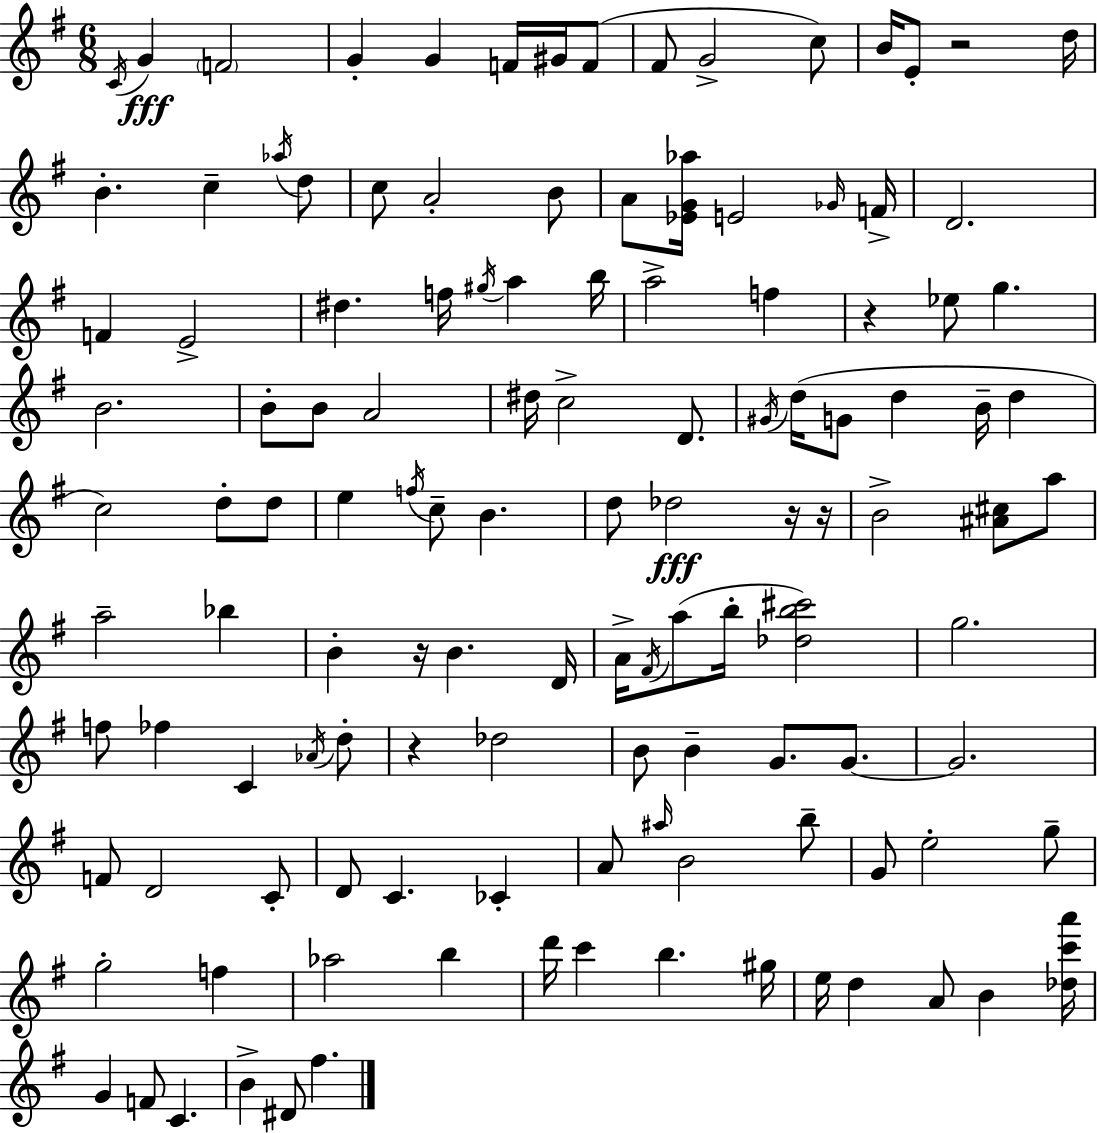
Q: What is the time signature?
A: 6/8